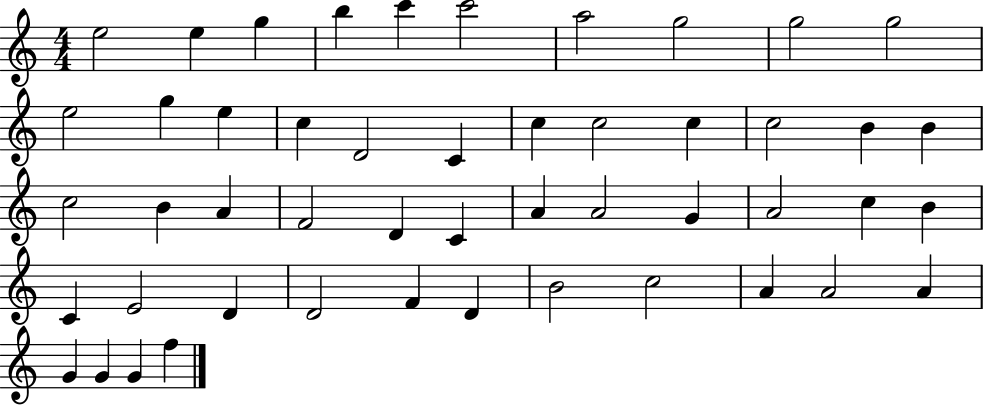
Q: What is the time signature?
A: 4/4